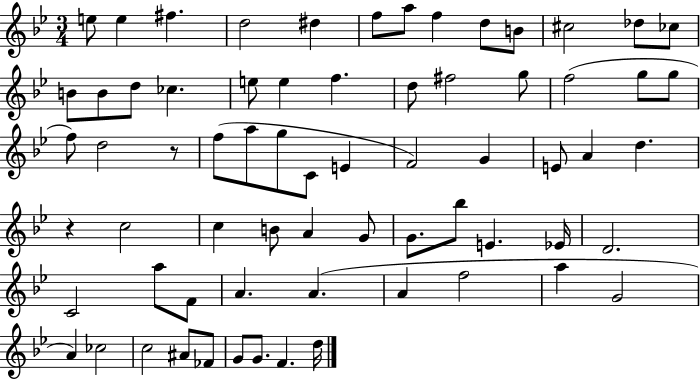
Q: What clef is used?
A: treble